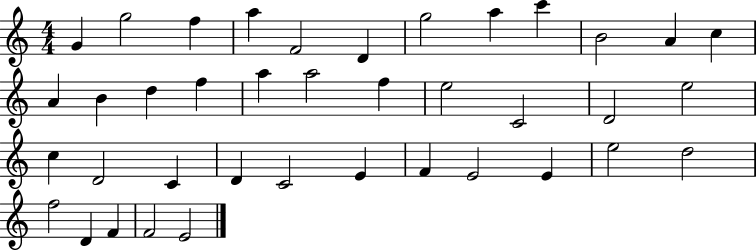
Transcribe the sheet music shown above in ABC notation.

X:1
T:
M:4/4
L:1/8
K:C
G2 g4 f2 | a2 F4 D2 | g4 a2 c'2 | B4 A2 c2 |
A2 B2 d2 f2 | a2 a4 f2 | e4 C4 | D4 e4 |
c2 D4 C2 | D2 C4 E2 | F2 E4 E2 | e4 d4 |
f4 D2 F2 | F4 E4 |]